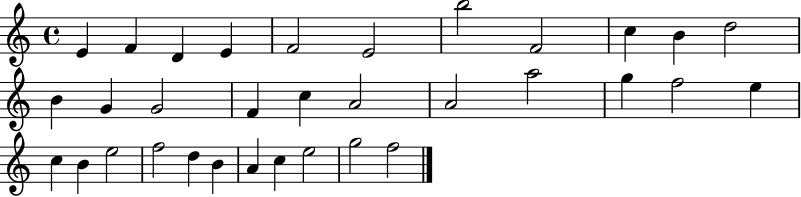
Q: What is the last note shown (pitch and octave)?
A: F5